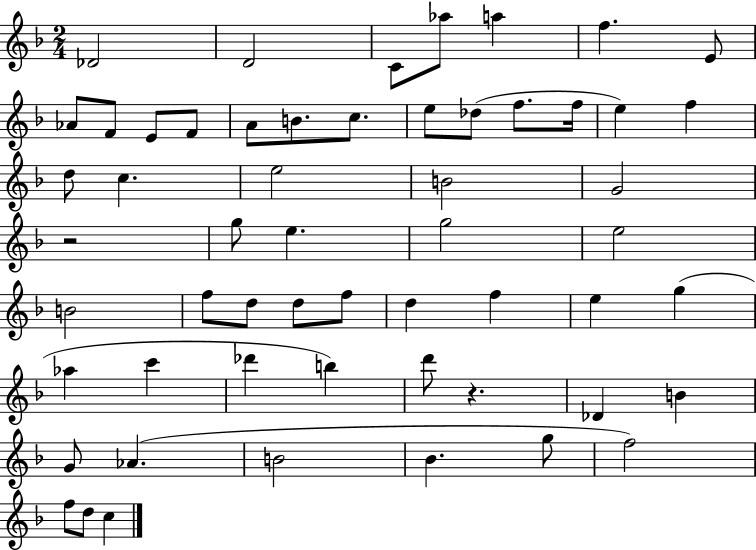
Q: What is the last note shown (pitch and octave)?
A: C5